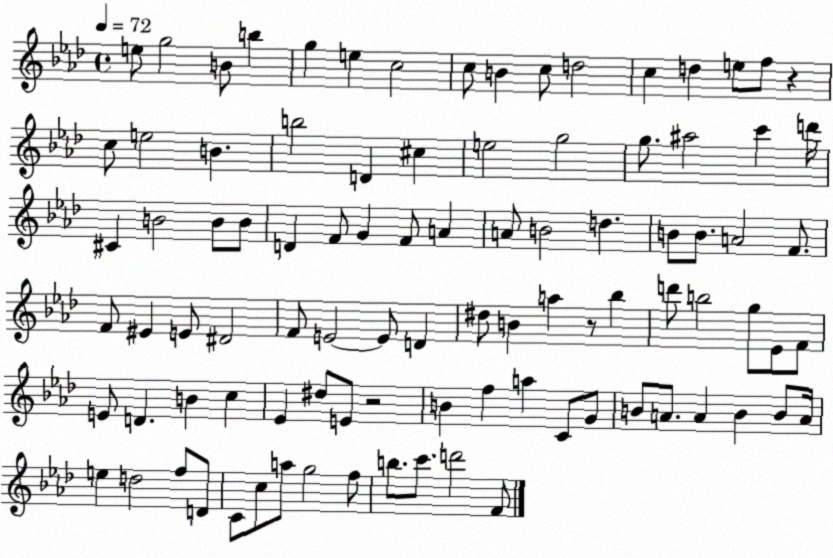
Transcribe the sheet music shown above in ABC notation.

X:1
T:
M:C
L:1/8
Q:1/4=72
K:Ab
=e g4 =B =b2 | g2 =e2 c4 | c =B2 c =d4 | c2 =d2 =e f z2 |
c =e4 =B3 | =b4 =D2 ^c2 | =e4 g4 | g3/2 ^a4 c'2 =d'/2 |
^C2 =B4 =B =B | =D2 F G2 F =A2 | =A =B4 =d3 | =B =B3/2 =A4 F3/2 |
F ^E2 =E ^D4 | F =E4- =E =D2 | ^d =B2 =a2 z _b2 | =d' =b4 g E F |
=E =D3 =B2 c2 | E2 ^d =E z4 | =B2 f2 =a2 C G | =B =A3/2 =A2 =B2 =B =A/2 |
=e2 =d4 f =D | C c =a g4 f | =b3/2 c'3/2 =d'4 F |]